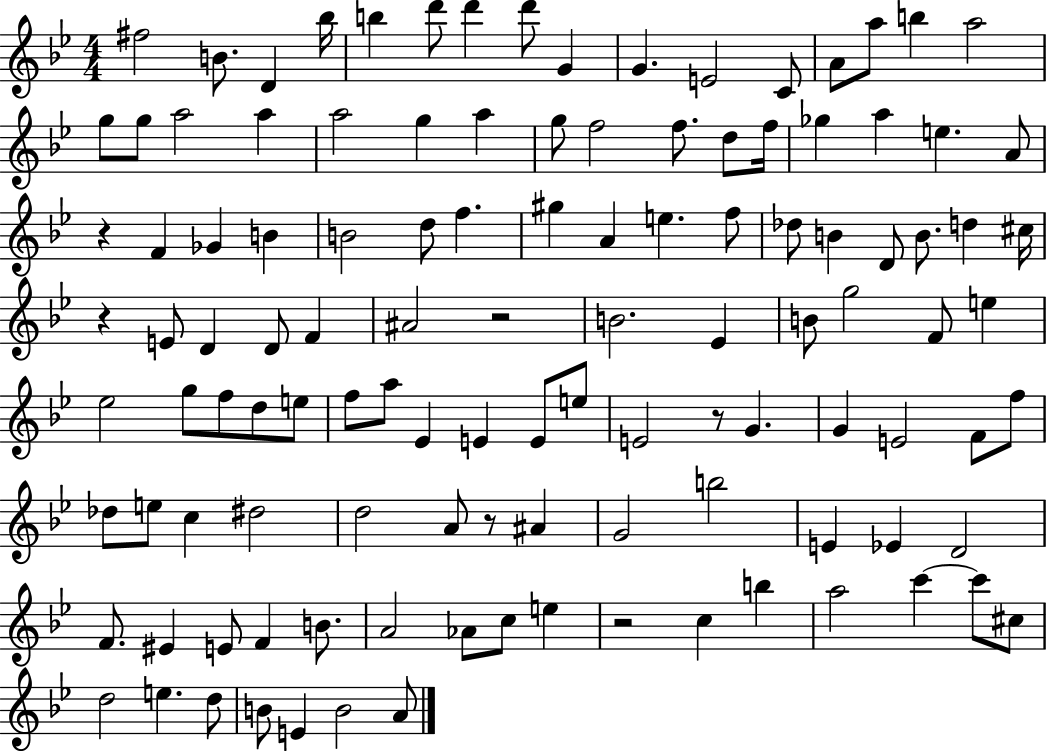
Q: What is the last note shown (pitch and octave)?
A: A4